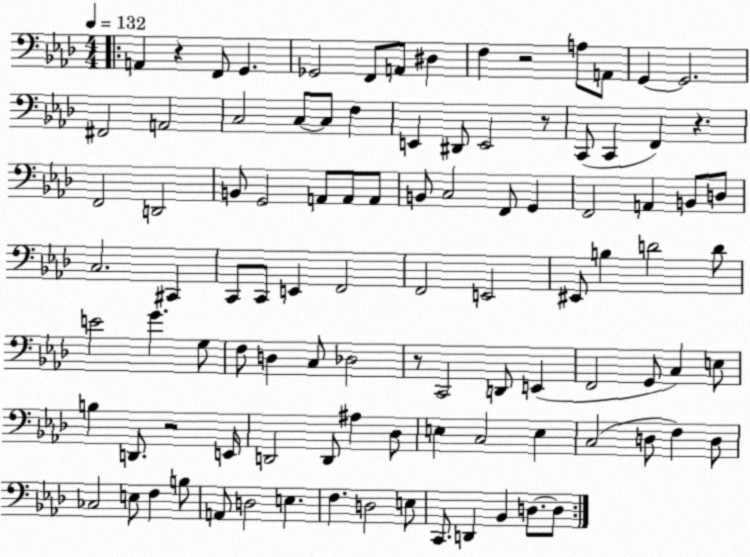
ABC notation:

X:1
T:
M:4/4
L:1/8
Q:1/4=132
K:Ab clef=bass
|: =A,,2 z2 F,, G,,3 | _G,,4 F,, =A,, ^D,2 | F,2 z4 =A, =A,, | G,,2- G,,6 |
^F,,4 =A,,4 | C,4 C,- C, F,2 | =E,,2 ^D,, =E,,4 z | (C,, C,,2 F,,2) z3 |
F,,4 =D,,4 | =B,, G,,4 =A,, =A,, =A,, | =B,, C,4 F,, G,,2 | F,,4 =A,,2 =B,, =D, |
C,6 ^C,,2 | C,, C,, =E,,2 F,,4 | F,,4 =E,,4 | ^E,, =B,2 =D4 =D |
=E4 G3 G, | F, =D,2 C, _D,4 | z C,,4 =D,, (=E,,2 | F,,4 G,, C,2) =E, |
=B,2 =D,,3/2 z4 =E,,/2 | =D,,4 =D,, ^A,2 _D, | =E,2 C,4 =E,2 | (C,4 =D, F,2) =D, |
_C,4 =E, F,2 =B, | =A,, =D,4 =E,3 | F,3 =D,4 =E, | C,,3/2 =D,,2 B,,2 =D,3/2- =D, :|